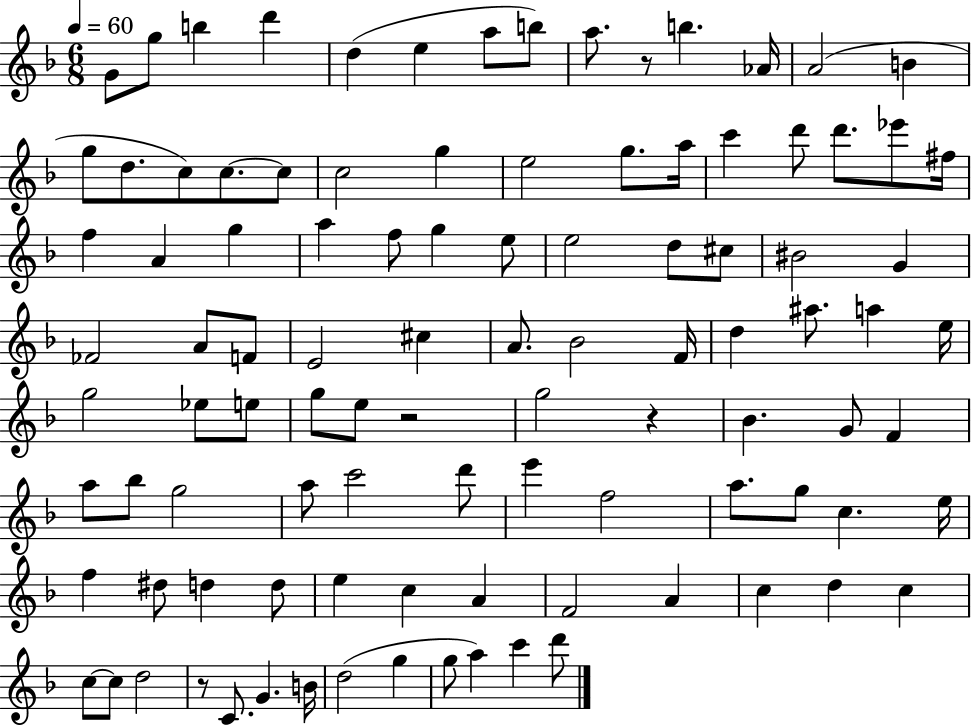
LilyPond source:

{
  \clef treble
  \numericTimeSignature
  \time 6/8
  \key f \major
  \tempo 4 = 60
  g'8 g''8 b''4 d'''4 | d''4( e''4 a''8 b''8) | a''8. r8 b''4. aes'16 | a'2( b'4 | \break g''8 d''8. c''8) c''8.~ c''8 | c''2 g''4 | e''2 g''8. a''16 | c'''4 d'''8 d'''8. ees'''8 fis''16 | \break f''4 a'4 g''4 | a''4 f''8 g''4 e''8 | e''2 d''8 cis''8 | bis'2 g'4 | \break fes'2 a'8 f'8 | e'2 cis''4 | a'8. bes'2 f'16 | d''4 ais''8. a''4 e''16 | \break g''2 ees''8 e''8 | g''8 e''8 r2 | g''2 r4 | bes'4. g'8 f'4 | \break a''8 bes''8 g''2 | a''8 c'''2 d'''8 | e'''4 f''2 | a''8. g''8 c''4. e''16 | \break f''4 dis''8 d''4 d''8 | e''4 c''4 a'4 | f'2 a'4 | c''4 d''4 c''4 | \break c''8~ c''8 d''2 | r8 c'8. g'4. b'16 | d''2( g''4 | g''8 a''4) c'''4 d'''8 | \break \bar "|."
}